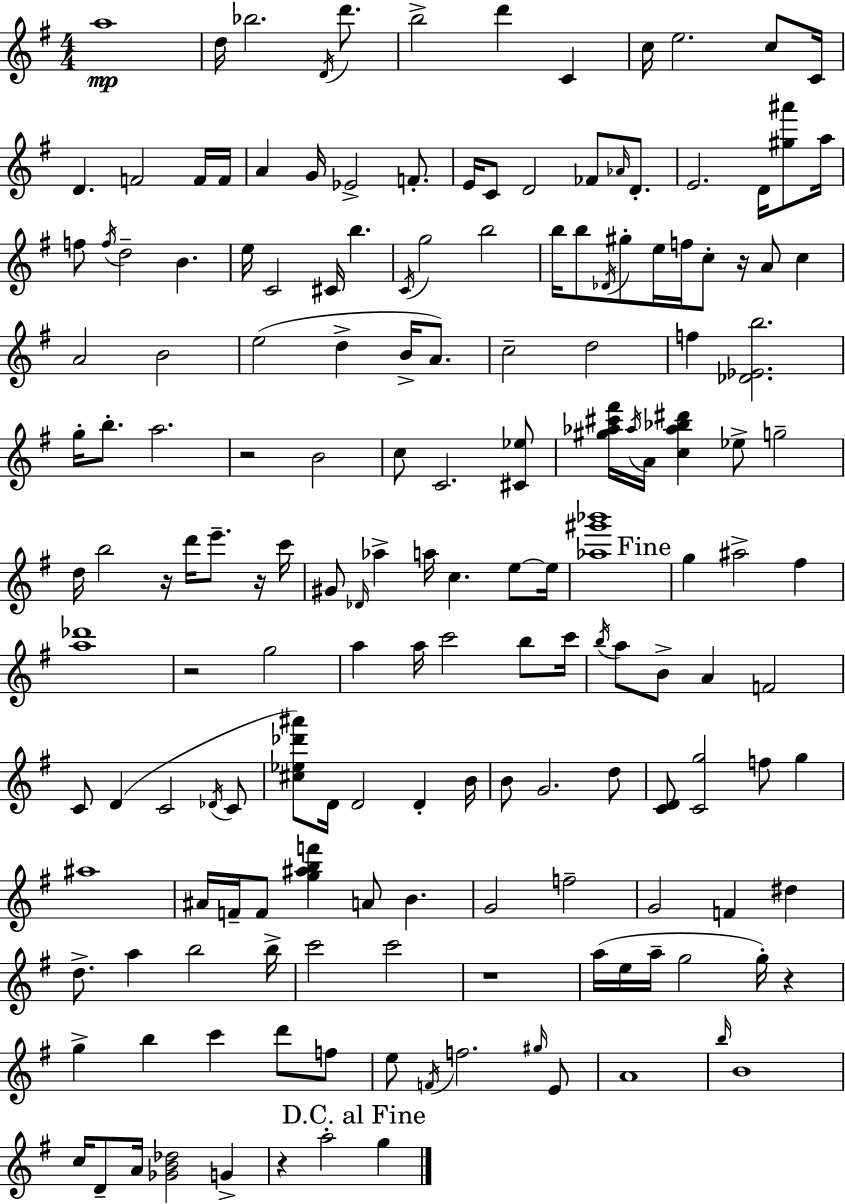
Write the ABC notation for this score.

X:1
T:
M:4/4
L:1/8
K:G
!mp!a8 | d/2 _b6 {/D/2} d'3/2 | !accent!b4 d'2 C2 | c/2 e6 c C/2 |
D3 =F4 =F/2 =F/2 | A2 G/2 !accent!_E4 .=F3/2 | E/2 C D4 _F {_A/2} .D3/2 | E6 D/2 [^g^a'] =a/2 |
=f {/=f/2} !tenuto!d4 B3 | e/2 C4 ^C/2 b3 | {/C/2} g4 b4 | b/2 b {/_D/2} .^g e/2 =f/2 .c z/2 A c2 |
A4 B4 | (e4 !accent!d2 !accent!B/2 A3/2) | !tenuto!c4 d4 | =f2 [_D_Eb]6 |
.g/2 .b3/2 a6 | z4 B4 | c C6 [^C_e] | [^g_a^c'f']/2 {/_a/2} =A/2 [=c_a_b^d']2 !accent!_e !tenuto!=g4 |
d/2 b4 z/2 d'/2 !tenuto!e'3/2 z/2 c'/2 | ^G {_D/2} !accent!_a2 =a/2 c3 e- e/2 | [_a^g'_b']8 "^Fine"| g2 !accent!^a4 f2 |
[a_d']8 | z4 g4 | a2 a/2 c'4 b c'/2 | {/b/2} a !accent!B A2 =F4 |
C (D2 C4 {/_D/2} C | [^c_e_d'^a']) =D/2 =D4 .=D2 B/2 | B G6 d | [CD] [Cg]4 =f g2 |
^a8 | ^A/2 !tenuto!=F/2 =F [g^ab=f']2 =A B3 | G4 !tenuto!=f4 | G4 =F2 ^d2 |
!accent!d3/2 a2 b4 !accent!b/2 | c'4 c'4 | z8 | (a/2 e/2 !tenuto!a/2 g4 .g/2) z2 |
!accent!g2 b2 c'2 d' =f | e {/=F/2} =f6 {^g/2} E | A8 | {b/2} B8 |
c/2 !tenuto!D A/2 [_GB_d]4 !accent!=G2 | z2 .a4 g2 "^D.C. al Fine"|]